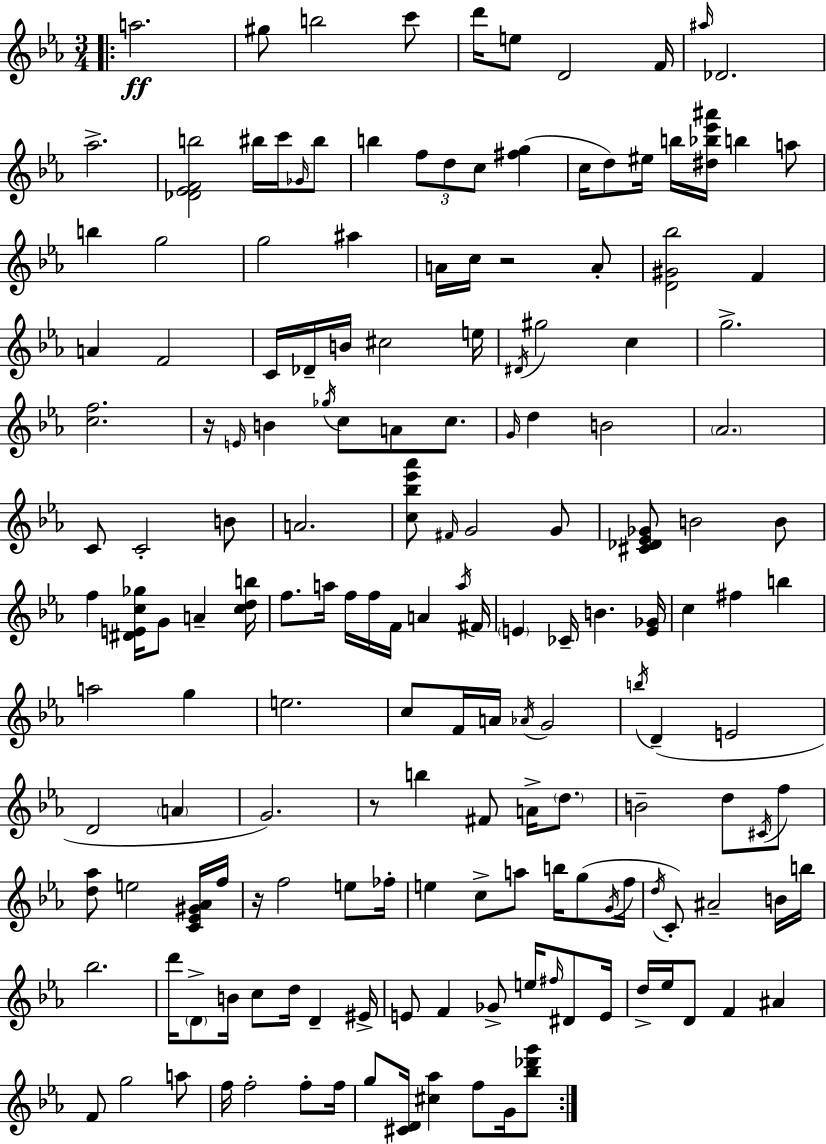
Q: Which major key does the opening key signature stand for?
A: Eb major